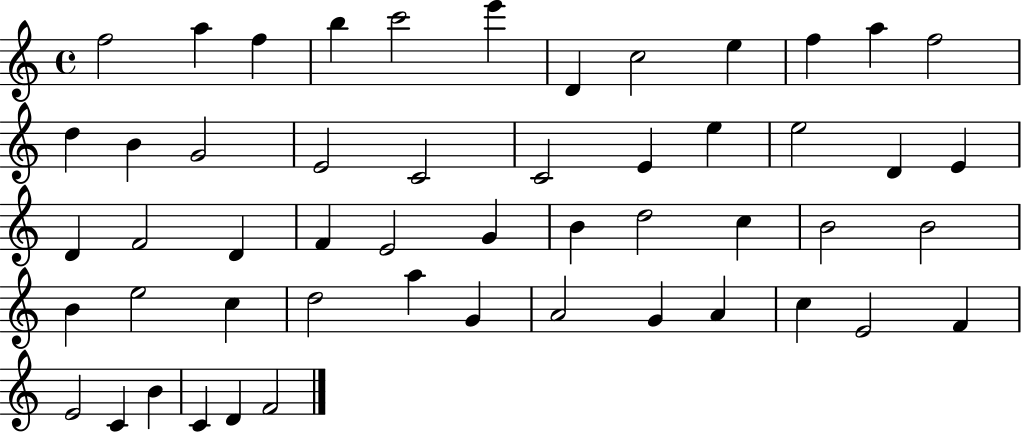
F5/h A5/q F5/q B5/q C6/h E6/q D4/q C5/h E5/q F5/q A5/q F5/h D5/q B4/q G4/h E4/h C4/h C4/h E4/q E5/q E5/h D4/q E4/q D4/q F4/h D4/q F4/q E4/h G4/q B4/q D5/h C5/q B4/h B4/h B4/q E5/h C5/q D5/h A5/q G4/q A4/h G4/q A4/q C5/q E4/h F4/q E4/h C4/q B4/q C4/q D4/q F4/h